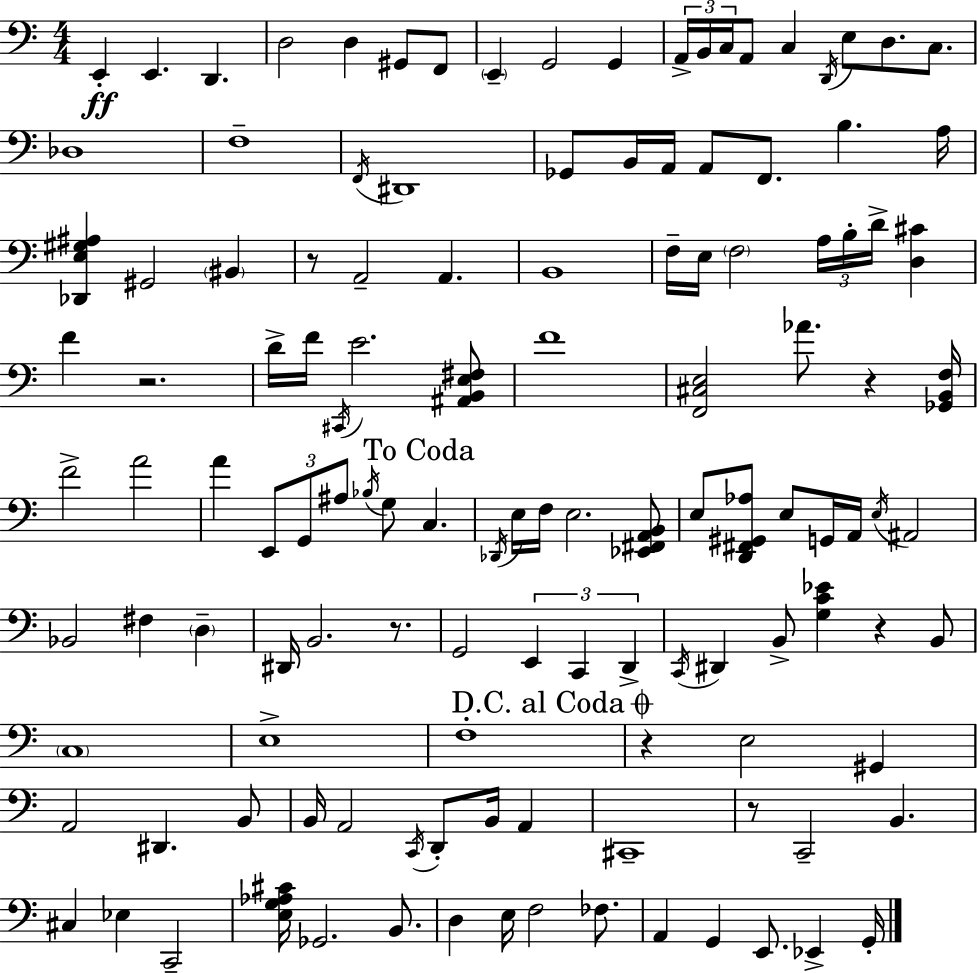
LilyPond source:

{
  \clef bass
  \numericTimeSignature
  \time 4/4
  \key c \major
  e,4-.\ff e,4. d,4. | d2 d4 gis,8 f,8 | \parenthesize e,4-- g,2 g,4 | \tuplet 3/2 { a,16-> b,16 c16 } a,8 c4 \acciaccatura { d,16 } e8 d8. c8. | \break des1 | f1-- | \acciaccatura { f,16 } dis,1 | ges,8 b,16 a,16 a,8 f,8. b4. a16 | \break <des, e gis ais>4 gis,2 \parenthesize bis,4 | r8 a,2-- a,4. | b,1 | f16-- e16 \parenthesize f2 \tuplet 3/2 { a16 b16-. d'16-> } <d cis'>4 | \break f'4 r2. | d'16-> f'16 \acciaccatura { cis,16 } e'2. <ais, b, e fis>8 | f'1 | <f, cis e>2 aes'8. r4 <ges, b, f>16 | \break f'2-> a'2 | a'4 \tuplet 3/2 { e,8 g,8 ais8 } \acciaccatura { bes16 } g8 c4. | \once \override Score.RehearsalMark.break-visibility = #begin-of-line-invisible \once \override Score.RehearsalMark.self-alignment-X = #RIGHT \mark "To Coda" \acciaccatura { des,16 } e16 f16 e2. <ees, fis, a, b,>8 | e8 <d, fis, gis, aes>8 e8 g,16 a,16 \acciaccatura { e16 } ais,2 | \break bes,2 fis4 \parenthesize d4-- | dis,16 b,2. r8. | g,2 \tuplet 3/2 { e,4 c,4 d,4-> } | \acciaccatura { c,16 } dis,4 b,8-> <g c' ees'>4 r4 b,8 | \break \parenthesize c1 | e1-> | f1-. | \once \override Score.RehearsalMark.break-visibility = #begin-of-line-invisible \once \override Score.RehearsalMark.self-alignment-X = #RIGHT \mark "D.C. al Coda" <>^\markup { \musicglyph "scripts.coda" } r4 e2 gis,4 | \break a,2 dis,4. b,8 | b,16 a,2 \acciaccatura { c,16 } d,8-. b,16 a,4 | cis,1-- | r8 c,2-- b,4. | \break cis4 ees4 c,2-- | <e g aes cis'>16 ges,2. b,8. | d4 e16 f2 fes8. | a,4 g,4 e,8. ees,4-> g,16-. | \break \bar "|."
}